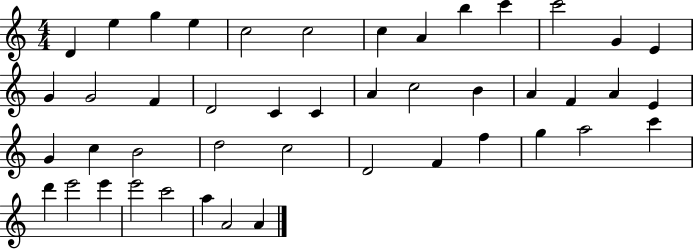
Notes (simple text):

D4/q E5/q G5/q E5/q C5/h C5/h C5/q A4/q B5/q C6/q C6/h G4/q E4/q G4/q G4/h F4/q D4/h C4/q C4/q A4/q C5/h B4/q A4/q F4/q A4/q E4/q G4/q C5/q B4/h D5/h C5/h D4/h F4/q F5/q G5/q A5/h C6/q D6/q E6/h E6/q E6/h C6/h A5/q A4/h A4/q